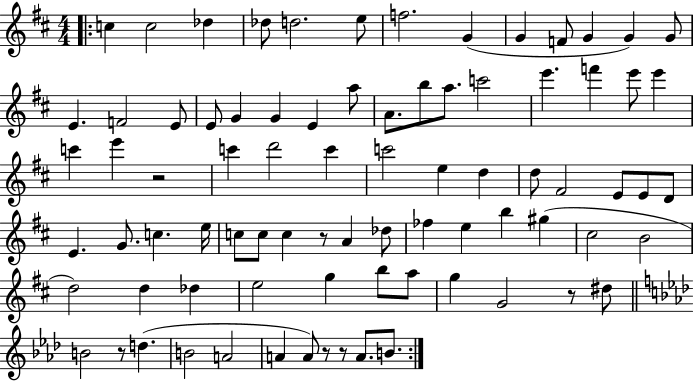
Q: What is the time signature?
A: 4/4